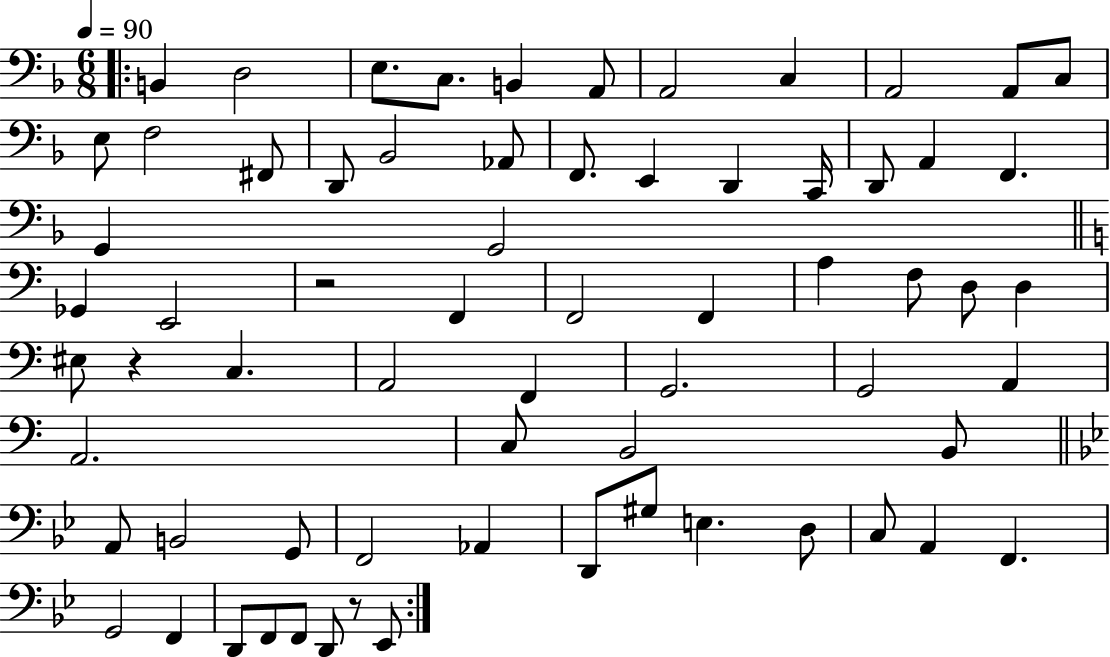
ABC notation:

X:1
T:
M:6/8
L:1/8
Q:1/4=90
K:F clef=bass
|: =B,,2 D,4 | E,3/2 C,3/2 =B,,2 A,, | A,,4 C,2 | A,,4 A,, C, |
E, F,4 ^F,, | D,, B,,4 _A,, | F,,3/2 E,,2 D,,2 C,,/2 | D,, A,,2 F,,3 |
G,,2 G,,4 ||
K:C clef=bass
_G,,2 E,,4 | z4 F,,2 | F,,4 F,,2 | A,2 F, D, D,2 |
^E, z2 C,3 | A,,4 F,,2 | G,,6 | G,,4 A,,2 |
A,,6 | C, B,,4 B,, ||
K:Gm clef=bass
A,, =B,,4 G,, | F,,4 _A,,2 | D,, ^G, =E,3 D, | C, A,,2 F,,3 |
G,,4 F,,2 | D,, F,, F,, D,, z E,, :|